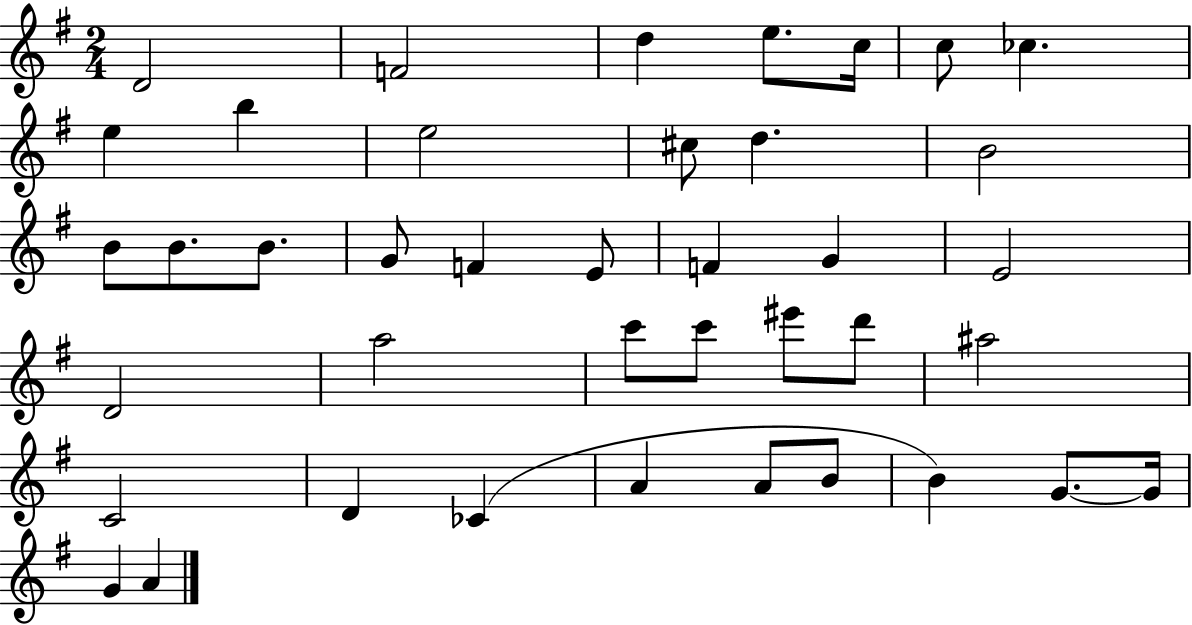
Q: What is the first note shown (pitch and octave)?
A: D4